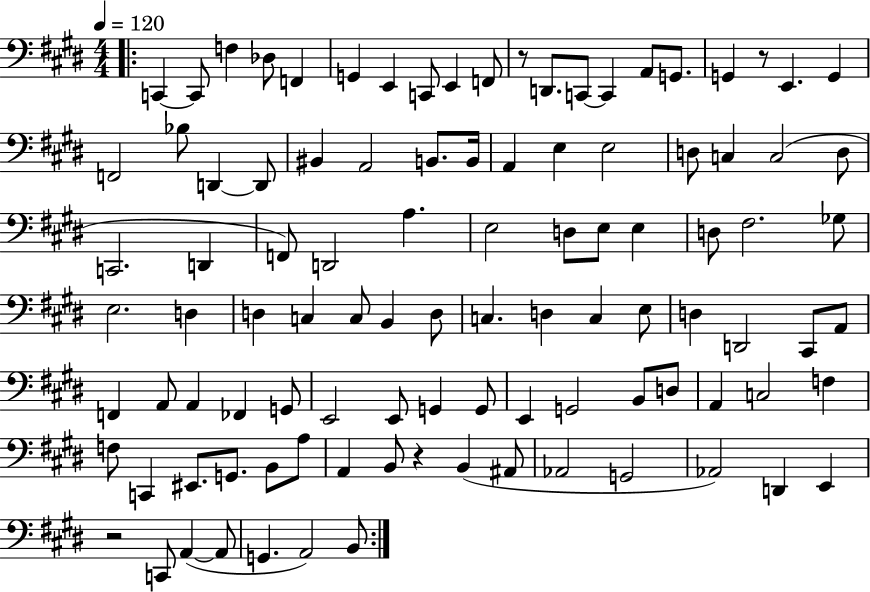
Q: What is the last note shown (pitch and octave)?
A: B2